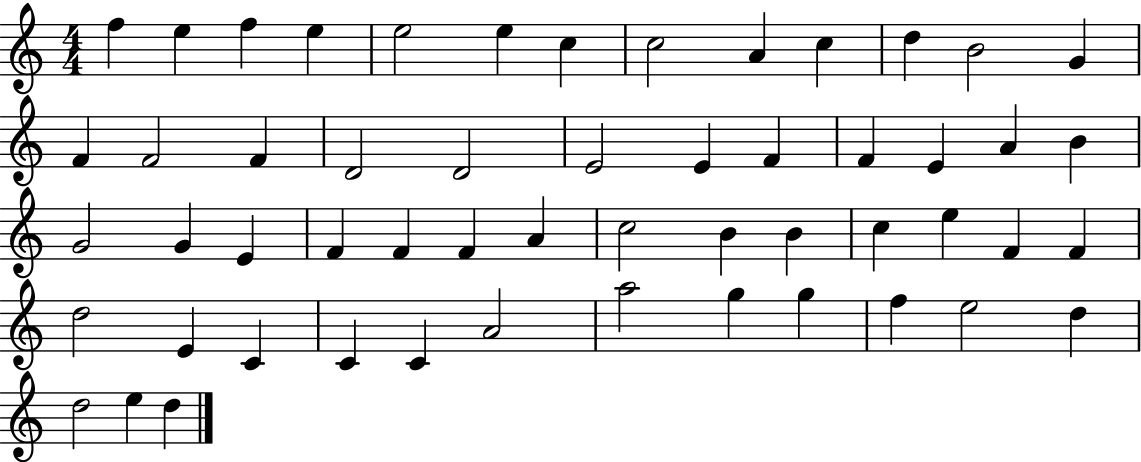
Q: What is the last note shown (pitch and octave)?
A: D5